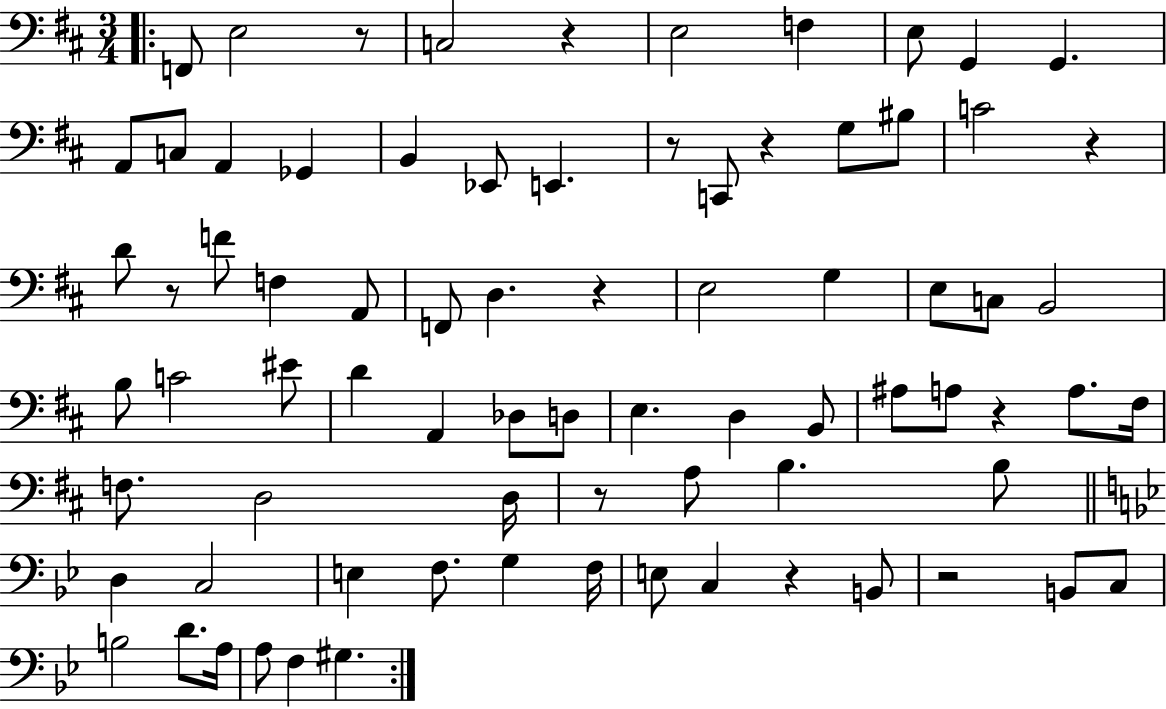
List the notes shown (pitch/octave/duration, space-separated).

F2/e E3/h R/e C3/h R/q E3/h F3/q E3/e G2/q G2/q. A2/e C3/e A2/q Gb2/q B2/q Eb2/e E2/q. R/e C2/e R/q G3/e B#3/e C4/h R/q D4/e R/e F4/e F3/q A2/e F2/e D3/q. R/q E3/h G3/q E3/e C3/e B2/h B3/e C4/h E#4/e D4/q A2/q Db3/e D3/e E3/q. D3/q B2/e A#3/e A3/e R/q A3/e. F#3/s F3/e. D3/h D3/s R/e A3/e B3/q. B3/e D3/q C3/h E3/q F3/e. G3/q F3/s E3/e C3/q R/q B2/e R/h B2/e C3/e B3/h D4/e. A3/s A3/e F3/q G#3/q.